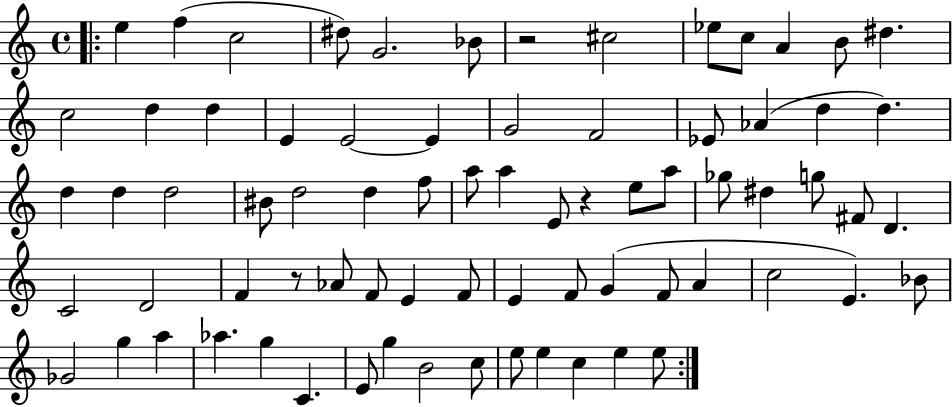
{
  \clef treble
  \time 4/4
  \defaultTimeSignature
  \key c \major
  \repeat volta 2 { \bar ".|:" e''4 f''4( c''2 | dis''8) g'2. bes'8 | r2 cis''2 | ees''8 c''8 a'4 b'8 dis''4. | \break c''2 d''4 d''4 | e'4 e'2~ e'4 | g'2 f'2 | ees'8 aes'4( d''4 d''4.) | \break d''4 d''4 d''2 | bis'8 d''2 d''4 f''8 | a''8 a''4 e'8 r4 e''8 a''8 | ges''8 dis''4 g''8 fis'8 d'4. | \break c'2 d'2 | f'4 r8 aes'8 f'8 e'4 f'8 | e'4 f'8 g'4( f'8 a'4 | c''2 e'4.) bes'8 | \break ges'2 g''4 a''4 | aes''4. g''4 c'4. | e'8 g''4 b'2 c''8 | e''8 e''4 c''4 e''4 e''8 | \break }
}